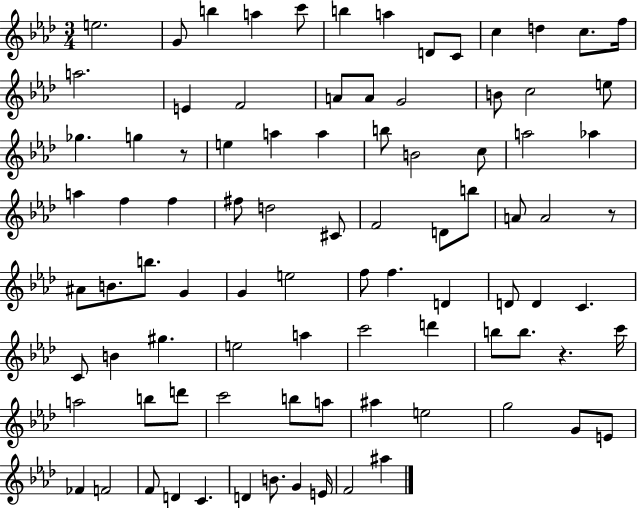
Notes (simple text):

E5/h. G4/e B5/q A5/q C6/e B5/q A5/q D4/e C4/e C5/q D5/q C5/e. F5/s A5/h. E4/q F4/h A4/e A4/e G4/h B4/e C5/h E5/e Gb5/q. G5/q R/e E5/q A5/q A5/q B5/e B4/h C5/e A5/h Ab5/q A5/q F5/q F5/q F#5/e D5/h C#4/e F4/h D4/e B5/e A4/e A4/h R/e A#4/e B4/e. B5/e. G4/q G4/q E5/h F5/e F5/q. D4/q D4/e D4/q C4/q. C4/e B4/q G#5/q. E5/h A5/q C6/h D6/q B5/e B5/e. R/q. C6/s A5/h B5/e D6/e C6/h B5/e A5/e A#5/q E5/h G5/h G4/e E4/e Fb4/q F4/h F4/e D4/q C4/q. D4/q B4/e. G4/q E4/s F4/h A#5/q